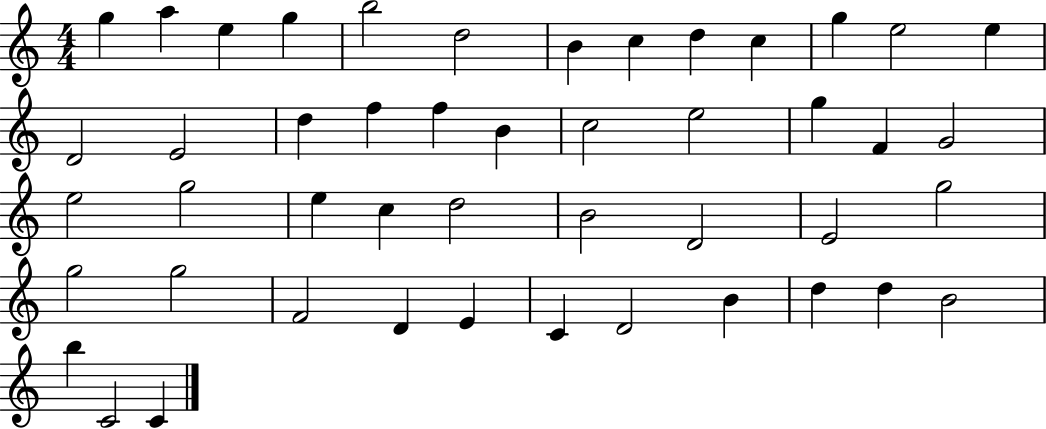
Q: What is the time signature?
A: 4/4